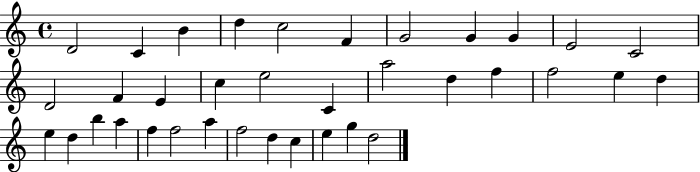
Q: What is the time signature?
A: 4/4